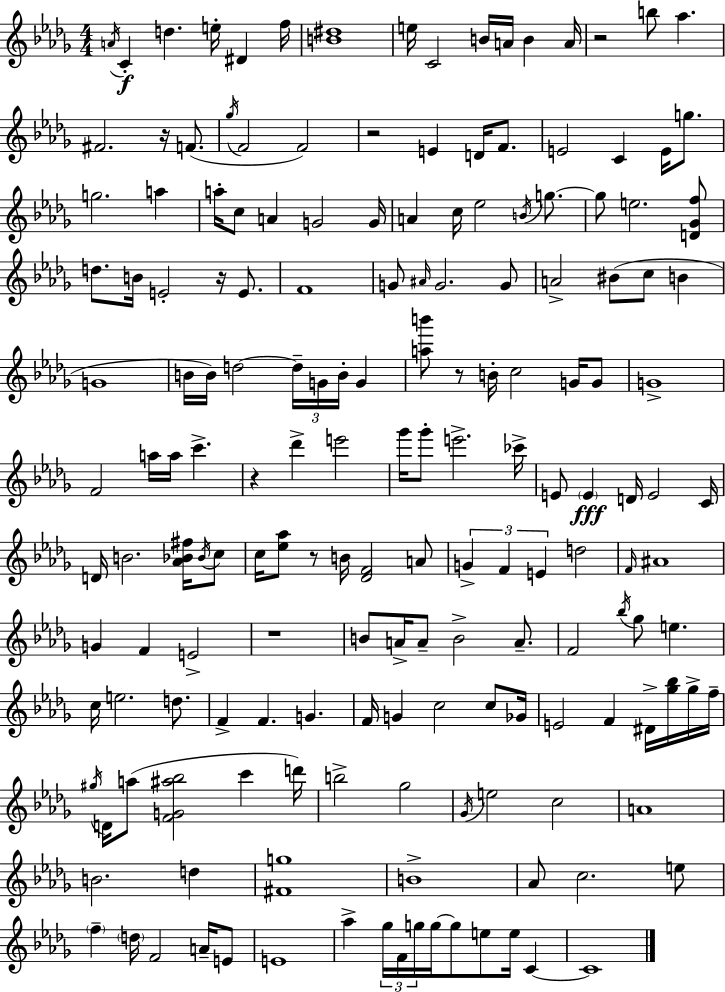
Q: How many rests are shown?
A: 8